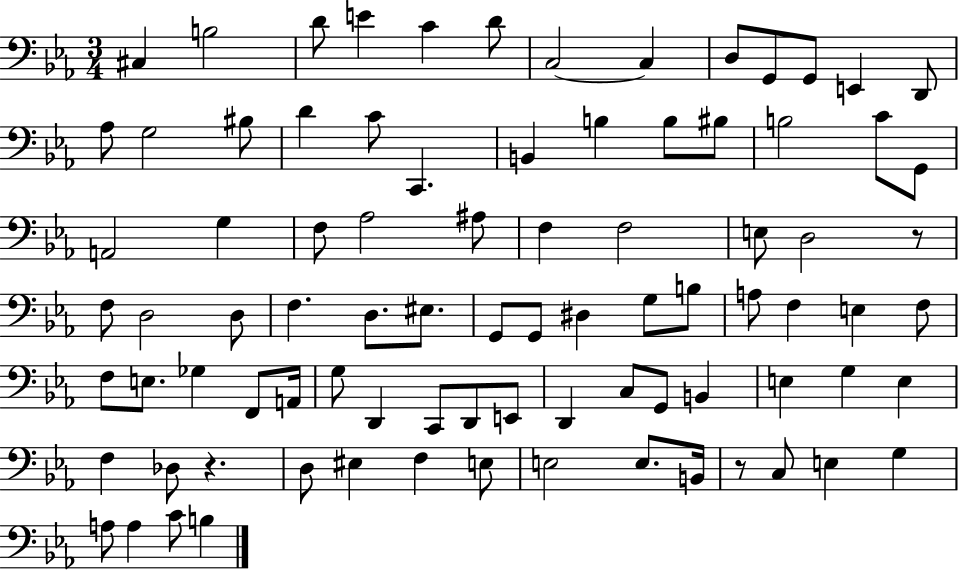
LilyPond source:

{
  \clef bass
  \numericTimeSignature
  \time 3/4
  \key ees \major
  cis4 b2 | d'8 e'4 c'4 d'8 | c2~ c4 | d8 g,8 g,8 e,4 d,8 | \break aes8 g2 bis8 | d'4 c'8 c,4. | b,4 b4 b8 bis8 | b2 c'8 g,8 | \break a,2 g4 | f8 aes2 ais8 | f4 f2 | e8 d2 r8 | \break f8 d2 d8 | f4. d8. eis8. | g,8 g,8 dis4 g8 b8 | a8 f4 e4 f8 | \break f8 e8. ges4 f,8 a,16 | g8 d,4 c,8 d,8 e,8 | d,4 c8 g,8 b,4 | e4 g4 e4 | \break f4 des8 r4. | d8 eis4 f4 e8 | e2 e8. b,16 | r8 c8 e4 g4 | \break a8 a4 c'8 b4 | \bar "|."
}